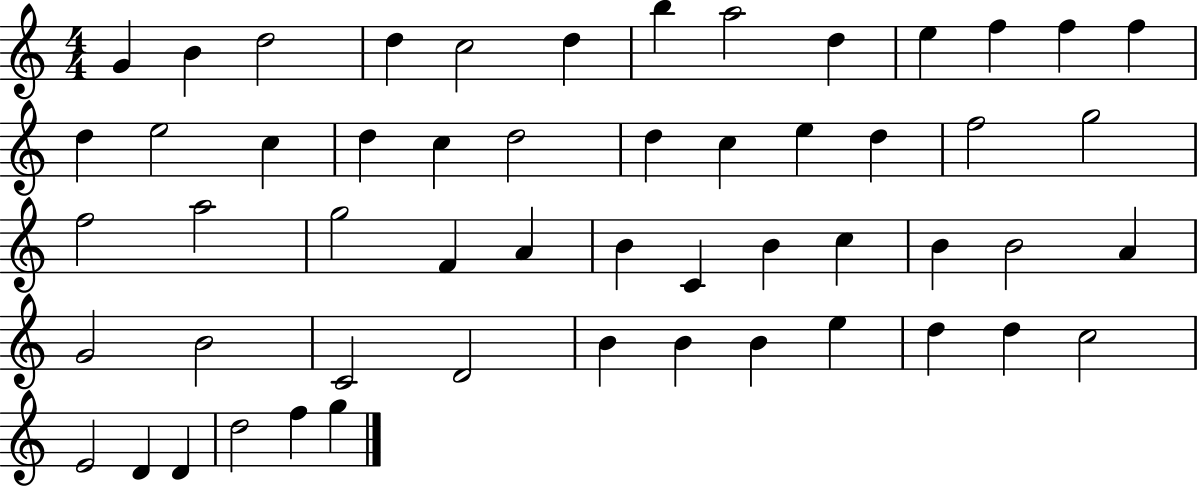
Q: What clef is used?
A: treble